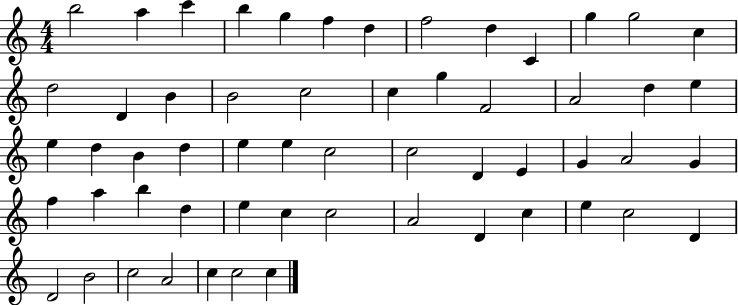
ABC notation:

X:1
T:
M:4/4
L:1/8
K:C
b4 a2 c'2 | b2 g2 f2 d2 | f4 d2 C2 | g2 g4 c2 |
d4 D2 B2 | B4 c4 | c2 g2 F4 | A4 d2 e2 |
e2 d2 B2 d2 | e2 e2 c4 | c4 D2 E2 | G2 A4 G2 |
f2 a2 b2 d2 | e2 c2 c4 | A4 D2 c2 | e2 c4 D2 |
D4 B4 | c4 A4 | c2 c4 c2 |]